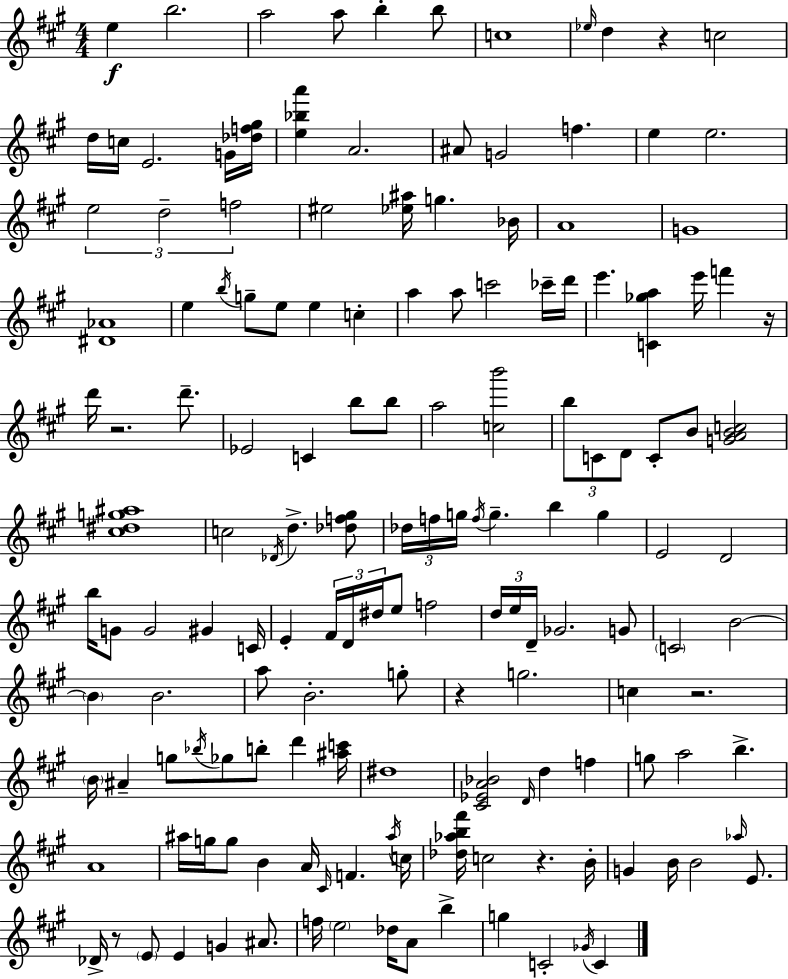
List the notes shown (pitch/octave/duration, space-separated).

E5/q B5/h. A5/h A5/e B5/q B5/e C5/w {Eb5/s} D5/q R/q C5/h D5/s C5/s E4/h. G4/s [Db5,F5,G#5]/s [E5,Bb5,A6]/q A4/h. A#4/e G4/h F5/q. E5/q E5/h. 3(E5/h D5/h F5/h) E#5/h [Eb5,A#5]/s G5/q. Bb4/s A4/w G4/w [D#4,Ab4]/w E5/q {B5/s} G5/e E5/e E5/q C5/q A5/q A5/e C6/h Cb6/s D6/s E6/q. [C4,Gb5,A5]/q E6/s F6/q R/s D6/s R/h. D6/e. Eb4/h C4/q B5/e B5/e A5/h [C5,B6]/h 3(B5/e C4/e D4/e) C4/e B4/e [G4,A4,B4,C5]/h [C#5,D#5,G5,A#5]/w C5/h {Db4/s} D5/q. [Db5,F5,G#5]/e 3(Db5/s F5/s G5/s) {F5/s} G5/q. B5/q G5/q E4/h D4/h B5/s G4/e G4/h G#4/q C4/s E4/q 3(F#4/s D4/s D#5/s) E5/e F5/h 3(D5/s E5/s D4/s) Gb4/h. G4/e C4/h B4/h B4/q B4/h. A5/e B4/h. G5/e R/q G5/h. C5/q R/h. B4/s A#4/q G5/e {Bb5/s} Gb5/e B5/e D6/q [A#5,C6]/s D#5/w [C#4,Eb4,A4,Bb4]/h {D4/s} D5/q F5/q G5/e A5/h B5/q. A4/w A#5/s G5/s G5/e B4/q A4/s {C#4/s} F4/q. {A#5/s} C5/s [Db5,Ab5,B5,F#6]/s C5/h R/q. B4/s G4/q B4/s B4/h {Ab5/s} E4/e. Db4/s R/e E4/e E4/q G4/q A#4/e. F5/s E5/h Db5/s A4/e B5/q G5/q C4/h {Gb4/s} C4/q